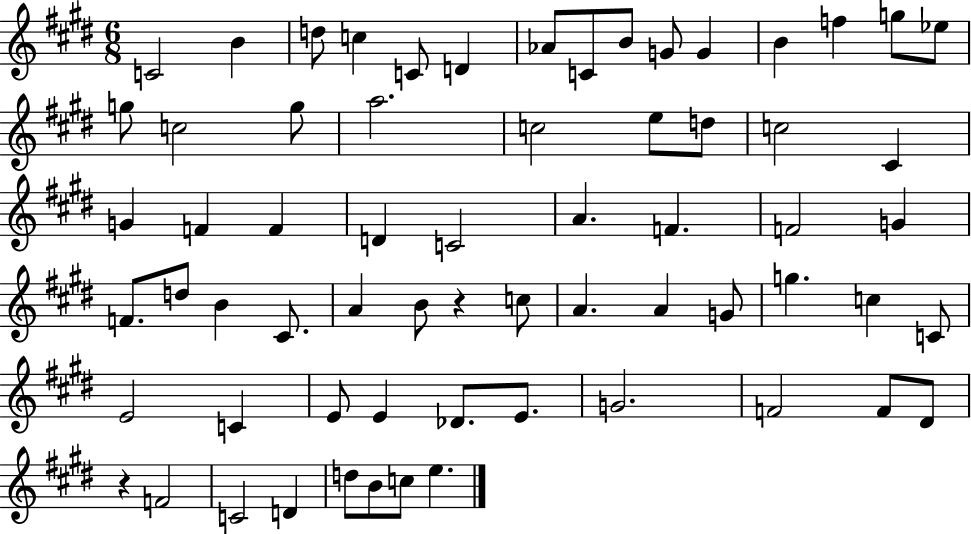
C4/h B4/q D5/e C5/q C4/e D4/q Ab4/e C4/e B4/e G4/e G4/q B4/q F5/q G5/e Eb5/e G5/e C5/h G5/e A5/h. C5/h E5/e D5/e C5/h C#4/q G4/q F4/q F4/q D4/q C4/h A4/q. F4/q. F4/h G4/q F4/e. D5/e B4/q C#4/e. A4/q B4/e R/q C5/e A4/q. A4/q G4/e G5/q. C5/q C4/e E4/h C4/q E4/e E4/q Db4/e. E4/e. G4/h. F4/h F4/e D#4/e R/q F4/h C4/h D4/q D5/e B4/e C5/e E5/q.